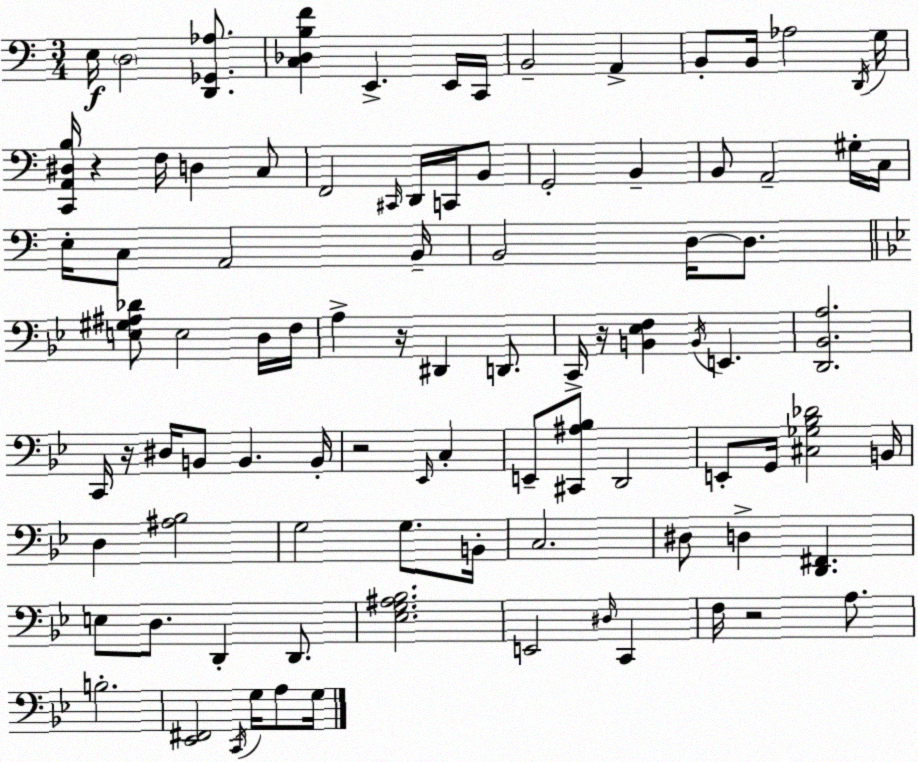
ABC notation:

X:1
T:
M:3/4
L:1/8
K:Am clef=bass
!f!E,/2 D,4 [D,,_G,,_A,]3/2 | [C,_D,B,F]2 !accent!E,,3 E,,/2 C,,/2 | !tenuto!B,,4 !accent!A,,2 | .B,, B,,/2 _A,4 {/D,,/2} G,/2 |
[C,,A,,^D,B,]/2 z2 F,/2 =D,2 C, | F,,4 {^C,,/2} D,,/2 =C,,/2 B,, | .G,,4 !tenuto!B,,2 | B,, !tenuto!A,,4 .^G,/2 C,/2 |
.E,/2 C, A,,4 !tenuto!B,,/2 | B,,4 D,/2- D,3/2 ||
K:Gm clef=bass
[=E,^G,^A,_D] =E,4 =D,/2 F,/2 | !accent!A,2 z/2 ^D,,2 =D,,3/2 | !accent!C,,/2 z/2 [=B,,E,F,]2 {/=B,,/2} =E,,3 | [D,,B,,A,]6 |
C,,/2 z/2 ^D,/2 =B,, =B,,3 .=B,,/2 | z4 {E,,/2} .C,2 | !tenuto!=E,, [^C,,^A,B,] D,,4 | .=E,, G,,/2 [^C,_G,B,_D]4 =B,,/2 |
D,2 [^A,B,]4 | G,4 G,3/2 .=B,,/2 | C,6 | ^D, !accent!=D,2 [=D,,^F,,]3 |
=E, D,3/2 .D,,2 D,,3/2 | [E,G,^A,B,]6 | =E,,4 {^D,/2} C,,2 | F,/2 z4 A,3/2 |
.=B,6 | [E,,^F,,]4 {/C,,/2} G,/2 A, G,/2 |]